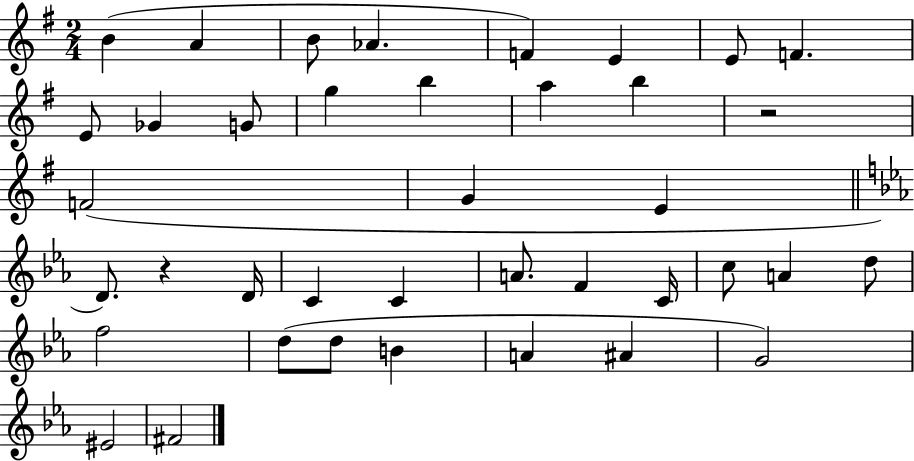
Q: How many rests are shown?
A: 2